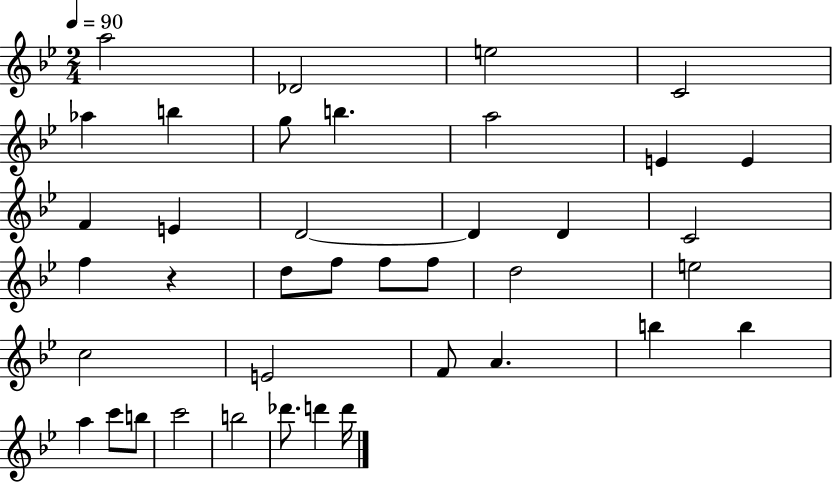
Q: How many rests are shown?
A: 1